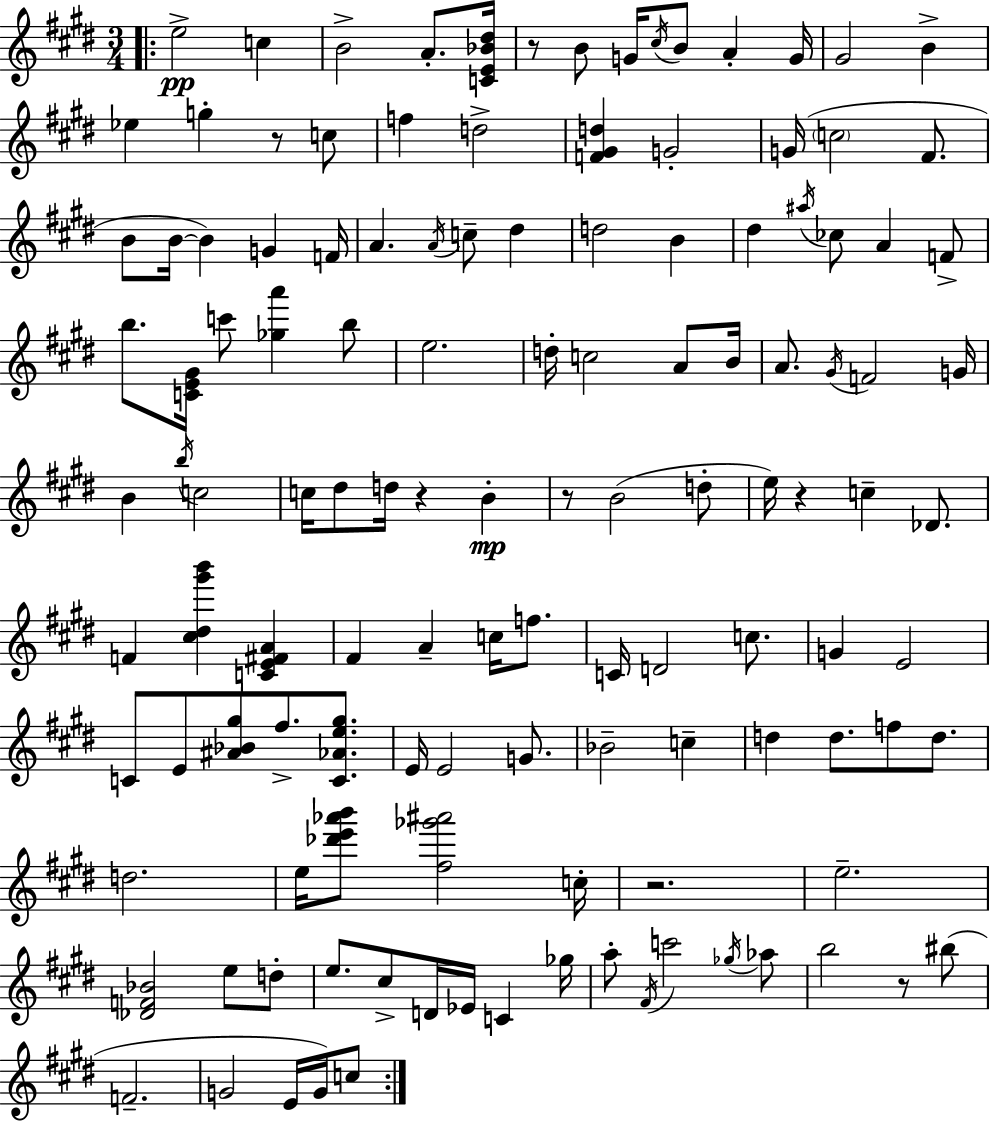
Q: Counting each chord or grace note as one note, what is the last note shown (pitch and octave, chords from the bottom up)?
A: C5